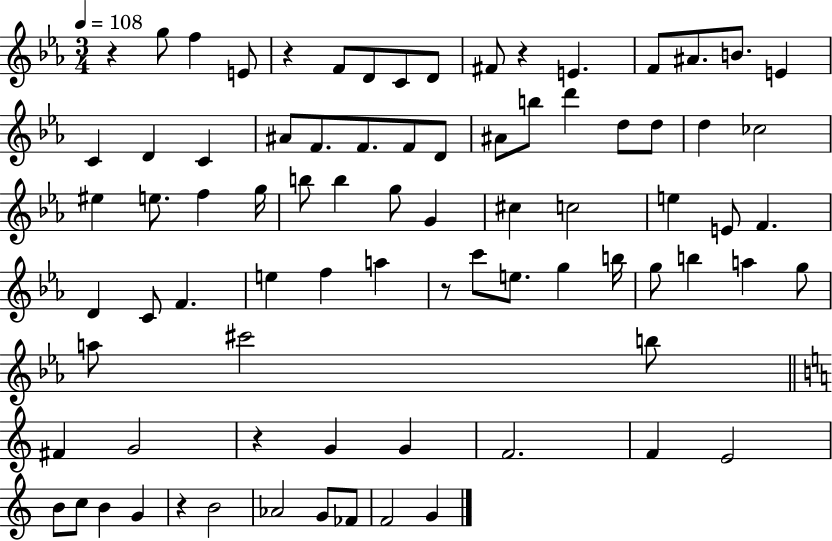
{
  \clef treble
  \numericTimeSignature
  \time 3/4
  \key ees \major
  \tempo 4 = 108
  r4 g''8 f''4 e'8 | r4 f'8 d'8 c'8 d'8 | fis'8 r4 e'4. | f'8 ais'8. b'8. e'4 | \break c'4 d'4 c'4 | ais'8 f'8. f'8. f'8 d'8 | ais'8 b''8 d'''4 d''8 d''8 | d''4 ces''2 | \break eis''4 e''8. f''4 g''16 | b''8 b''4 g''8 g'4 | cis''4 c''2 | e''4 e'8 f'4. | \break d'4 c'8 f'4. | e''4 f''4 a''4 | r8 c'''8 e''8. g''4 b''16 | g''8 b''4 a''4 g''8 | \break a''8 cis'''2 b''8 | \bar "||" \break \key c \major fis'4 g'2 | r4 g'4 g'4 | f'2. | f'4 e'2 | \break b'8 c''8 b'4 g'4 | r4 b'2 | aes'2 g'8 fes'8 | f'2 g'4 | \break \bar "|."
}